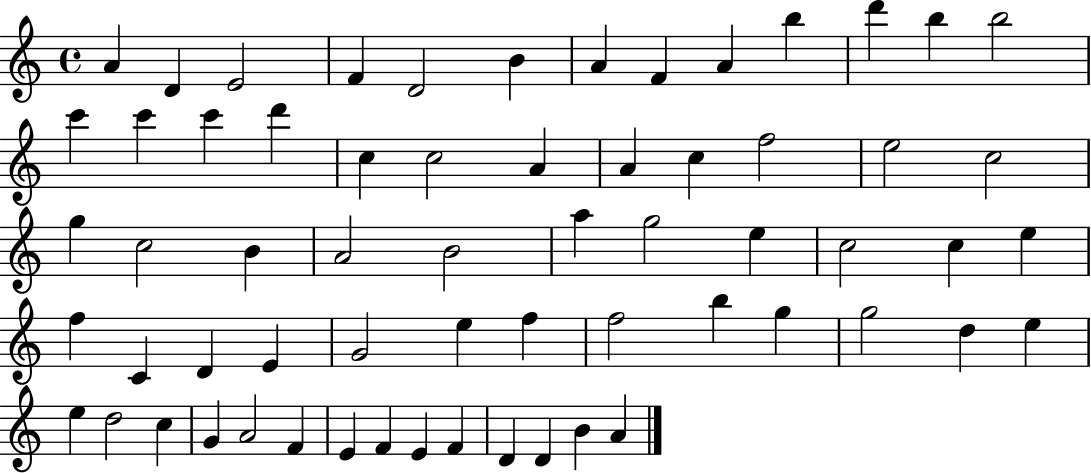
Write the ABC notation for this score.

X:1
T:
M:C
L:1/8
K:C
A2 D2 E4 | F2 D4 B2 | A2 F2 A2 b2 | d'2 b2 b4 |
c'2 c'2 c'2 d'2 | c2 c4 A2 | A2 c2 f4 | e4 c4 |
g2 c4 B2 | A4 B4 | a2 g4 e2 | c4 c2 e2 |
f2 C2 D2 E2 | G4 e2 f2 | f4 b2 g2 | g4 d2 e2 |
e2 d4 c2 | G2 A4 F2 | E2 F2 E2 F2 | D2 D2 B2 A2 |]